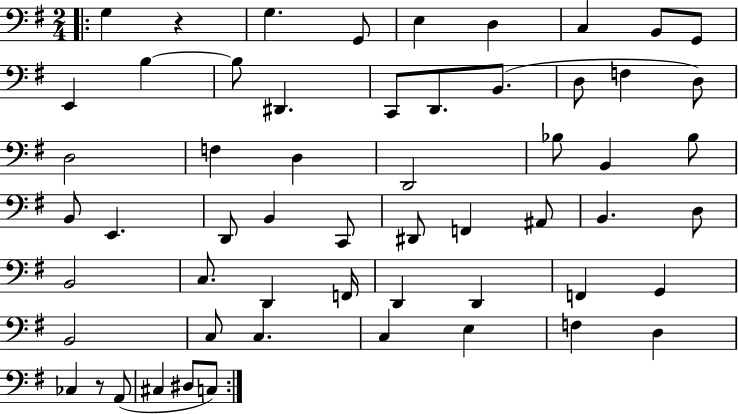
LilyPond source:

{
  \clef bass
  \numericTimeSignature
  \time 2/4
  \key g \major
  \repeat volta 2 { \bar ".|:" g4 r4 | g4. g,8 | e4 d4 | c4 b,8 g,8 | \break e,4 b4~ | b8 dis,4. | c,8 d,8. b,8.( | d8 f4 d8) | \break d2 | f4 d4 | d,2 | bes8 b,4 bes8 | \break b,8 e,4. | d,8 b,4 c,8 | dis,8 f,4 ais,8 | b,4. d8 | \break b,2 | c8. d,4 f,16 | d,4 d,4 | f,4 g,4 | \break b,2 | c8 c4. | c4 e4 | f4 d4 | \break ces4 r8 a,8( | cis4 dis8 c8) | }
}